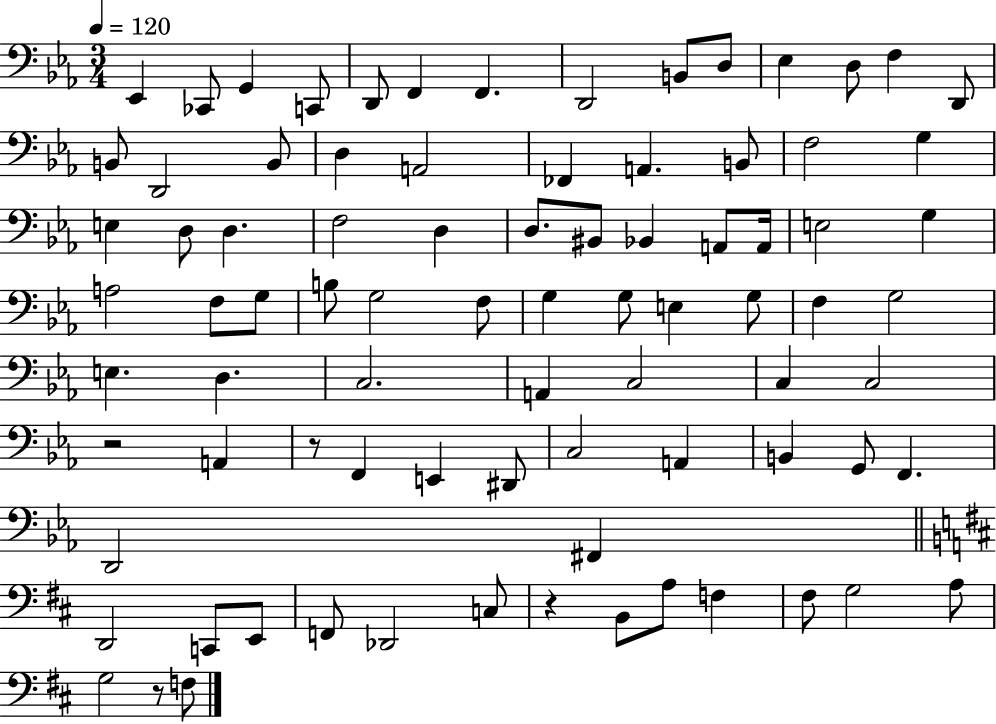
X:1
T:
M:3/4
L:1/8
Q:1/4=120
K:Eb clef=bass
E,,2 _C,, G,,2 =C,, | D,, F,,2 F,,3 | D,,4 =B,, D, | E,2 D, F,2 D,, |
=B,, D,,4 =B,, | D,2 =A,,4 | _F,,2 =A,,3 =B,, | F,4 G,2 |
=E,2 D, D,3 | F,4 D,2 | D,3/2 ^B,, _B,,2 =A,, =A,,/2 | =E,4 G,2 |
=A,4 F, G, | =B, G,4 F, | G,2 G, =E,2 G, | F,2 G,4 |
=E,3 D,3 | C,6 | =A,,2 C,4 | C,2 C,4 |
z4 =A,,2 | z F,,2 =E,,2 ^D,, | C,4 =A,,2 | =B,,2 G,, F,,3 |
D,,4 ^F,,2 ||
K:D clef=bass
D,,4 =C,, E,, | =F,, _D,,4 =C, | z2 B,, A, =F,2 | F, G,4 A, |
G,4 z =F, |]